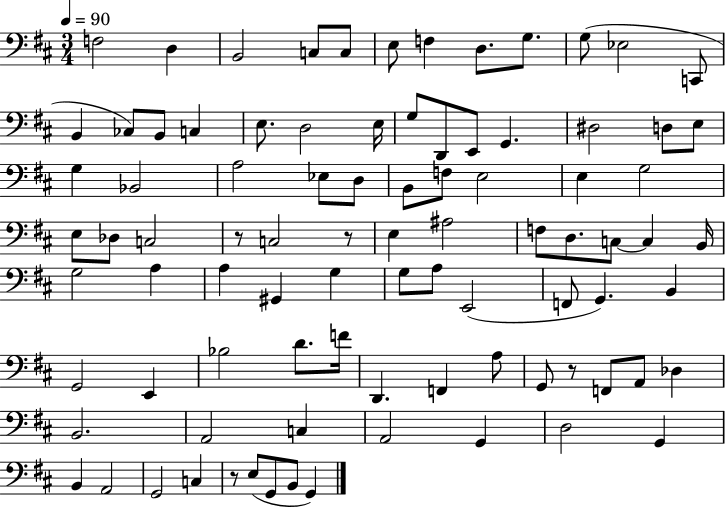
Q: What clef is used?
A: bass